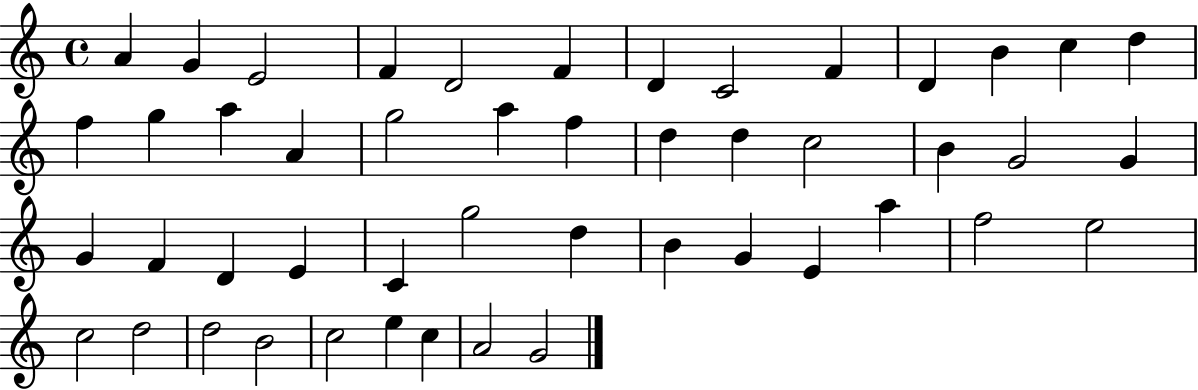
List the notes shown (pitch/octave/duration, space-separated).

A4/q G4/q E4/h F4/q D4/h F4/q D4/q C4/h F4/q D4/q B4/q C5/q D5/q F5/q G5/q A5/q A4/q G5/h A5/q F5/q D5/q D5/q C5/h B4/q G4/h G4/q G4/q F4/q D4/q E4/q C4/q G5/h D5/q B4/q G4/q E4/q A5/q F5/h E5/h C5/h D5/h D5/h B4/h C5/h E5/q C5/q A4/h G4/h